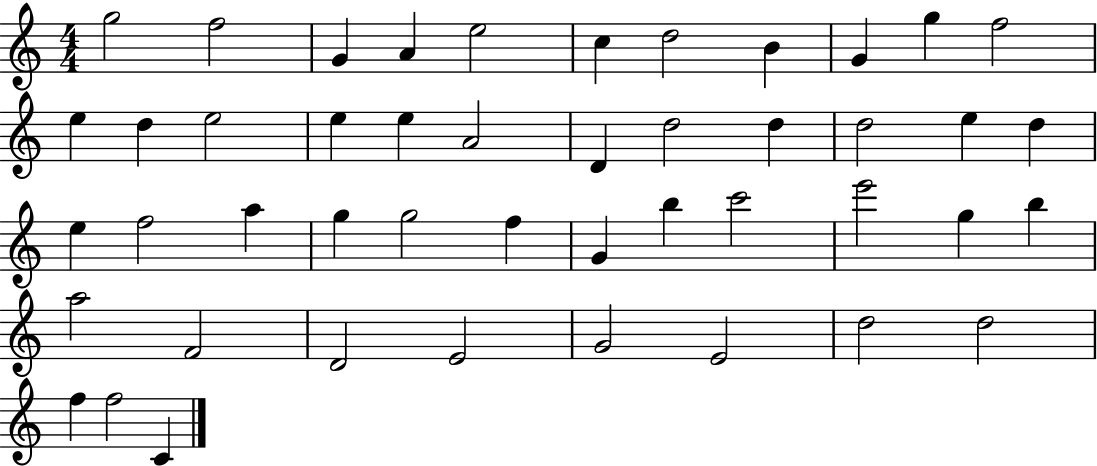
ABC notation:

X:1
T:
M:4/4
L:1/8
K:C
g4 f4 | G2 A2 e4 | c2 d4 B2 | G2 g2 f4 |
e2 d2 e4 | e2 e2 A4 | D2 d4 d2 | d4 e2 d2 |
e2 f4 a2 | g2 g4 f2 | G2 b2 c'4 | e'4 g2 b2 |
a4 F4 | D4 E4 | G4 E4 | d4 d4 |
f2 f4 C2 |]